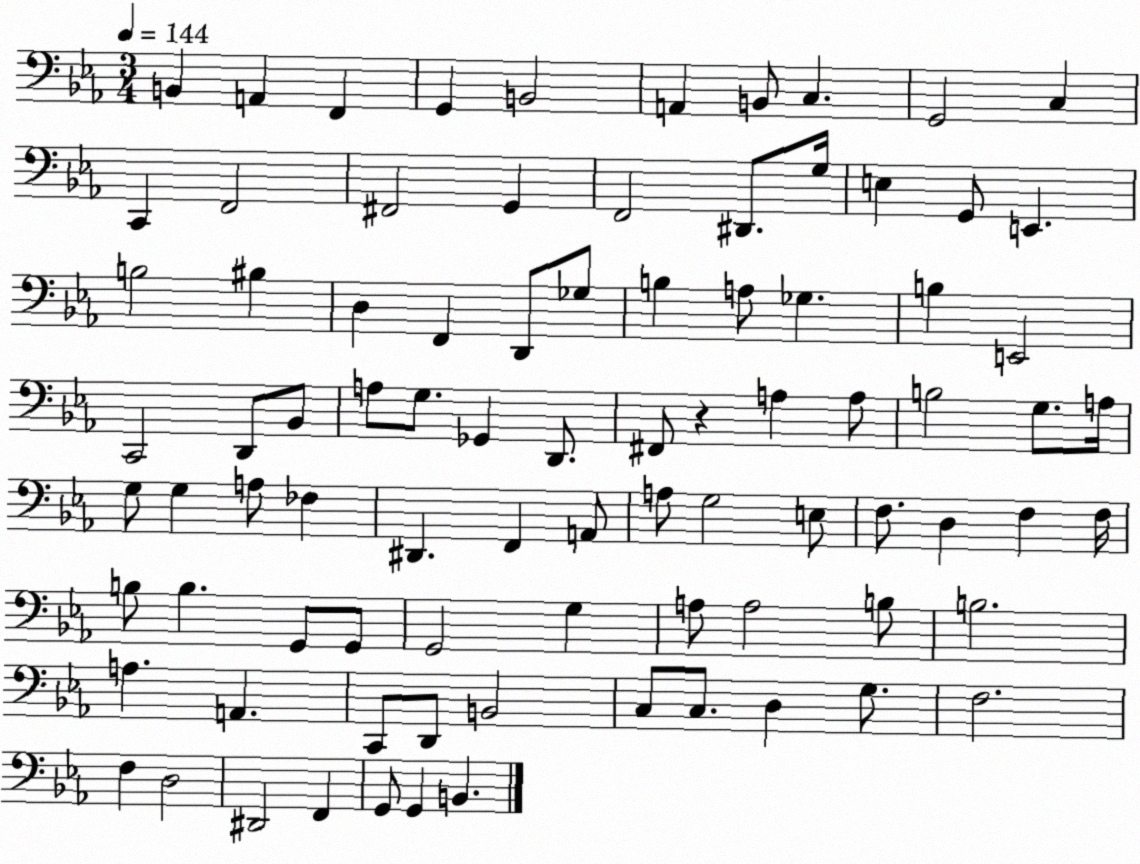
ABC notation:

X:1
T:
M:3/4
L:1/8
Q:1/4=144
K:Eb clef=bass
=B,,2 =A,,2 F,,2 | G,,2 =B,,4 | =A,,2 =B,, C,3 | G,,4 C,2 |
C,,2 F,,4 | ^F,,4 G,,2 | F,,4 ^D,,3/2 G,/2 | =E,2 G,, =E,,3 |
=B,4 ^B,2 | D,2 F,,2 D,, _G, | =B,2 =A, _G,3 | =B,2 =E,,4 |
C,,4 D,, B,, | =A, G,3/2 _G,,2 D,,3/2 | ^F,, z2 =A,2 =A, | =B,4 G,3/2 =A,/2 |
G, G,2 =A, _F,2 | ^D,,3 F,,2 =A,, | =A, G,4 =E, | F,3/2 D,2 F,2 F,/2 |
=B, =B,3 G,, G,, | G,,4 G,2 | =A, =A,4 =B, | =B,6 |
=A,3 =A,,3 | C,, D,, =B,,4 | C, C,3/2 D,2 G,3/2 | F,6 |
F,2 D,4 | ^D,,4 F,,2 | G,, G,,2 =B,,3 |]